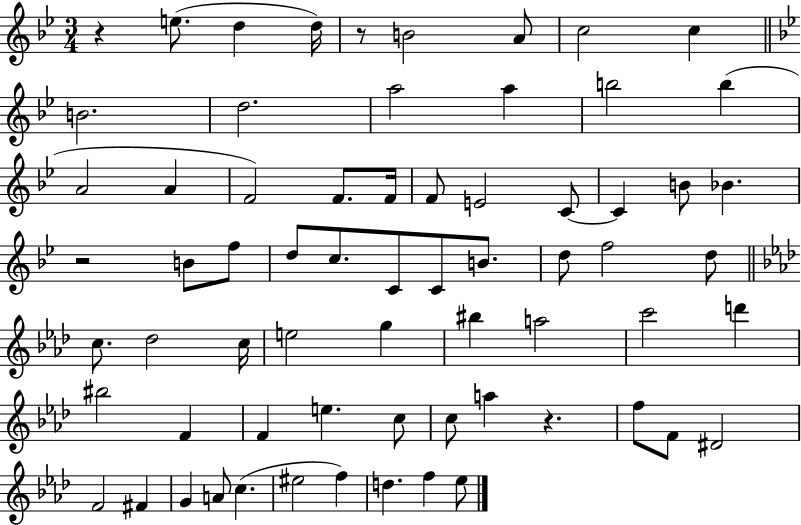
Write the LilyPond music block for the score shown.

{
  \clef treble
  \numericTimeSignature
  \time 3/4
  \key bes \major
  r4 e''8.( d''4 d''16) | r8 b'2 a'8 | c''2 c''4 | \bar "||" \break \key bes \major b'2. | d''2. | a''2 a''4 | b''2 b''4( | \break a'2 a'4 | f'2) f'8. f'16 | f'8 e'2 c'8~ | c'4 b'8 bes'4. | \break r2 b'8 f''8 | d''8 c''8. c'8 c'8 b'8. | d''8 f''2 d''8 | \bar "||" \break \key f \minor c''8. des''2 c''16 | e''2 g''4 | bis''4 a''2 | c'''2 d'''4 | \break bis''2 f'4 | f'4 e''4. c''8 | c''8 a''4 r4. | f''8 f'8 dis'2 | \break f'2 fis'4 | g'4 a'8 c''4.( | eis''2 f''4) | d''4. f''4 ees''8 | \break \bar "|."
}